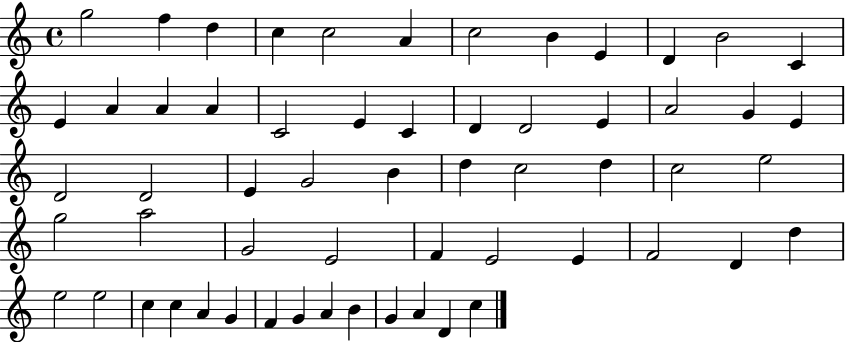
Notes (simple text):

G5/h F5/q D5/q C5/q C5/h A4/q C5/h B4/q E4/q D4/q B4/h C4/q E4/q A4/q A4/q A4/q C4/h E4/q C4/q D4/q D4/h E4/q A4/h G4/q E4/q D4/h D4/h E4/q G4/h B4/q D5/q C5/h D5/q C5/h E5/h G5/h A5/h G4/h E4/h F4/q E4/h E4/q F4/h D4/q D5/q E5/h E5/h C5/q C5/q A4/q G4/q F4/q G4/q A4/q B4/q G4/q A4/q D4/q C5/q